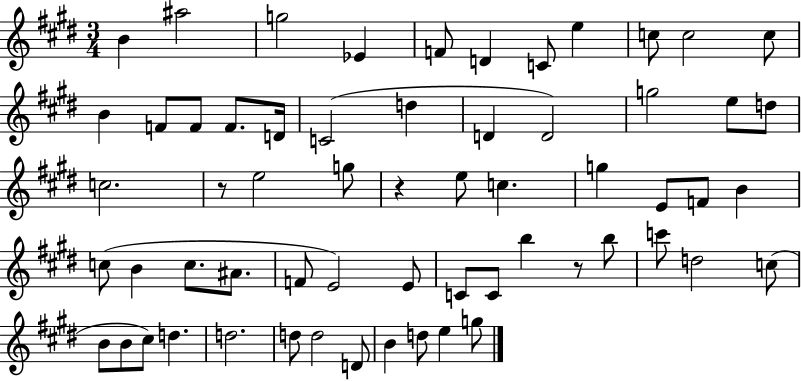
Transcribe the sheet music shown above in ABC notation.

X:1
T:
M:3/4
L:1/8
K:E
B2 ^a4 | =g4 _E2 | =F =D2 =C e2 | =c =c4 =c |
B2 =F =F =F3/2 =D/2 | (=C4 =d2 | =D2 =D4) | =g4 e =d |
=c6 | z e4 =g | z2 e =c3 | =g2 E =F B2 |
(=c B2 =c3/2 ^A3/2 | =F E4) E | =C =C b2 z b | =c' =d4 (=c |
B B c) =d3 | =d6 | =d =d4 =D | B2 =d e2 =g |]